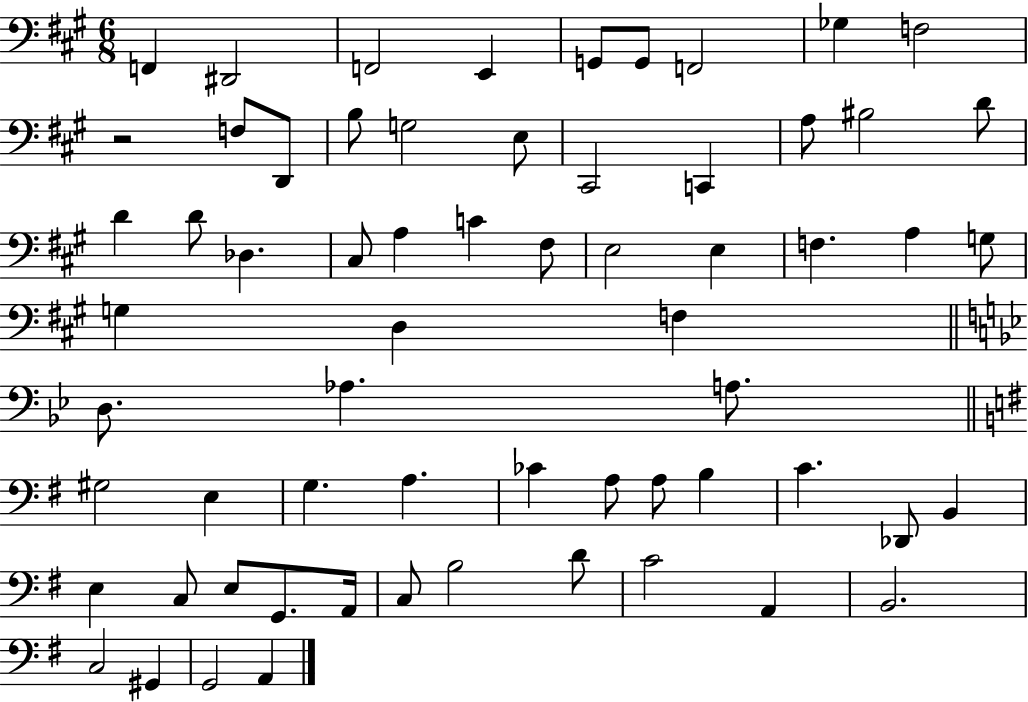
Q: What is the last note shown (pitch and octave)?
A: A2